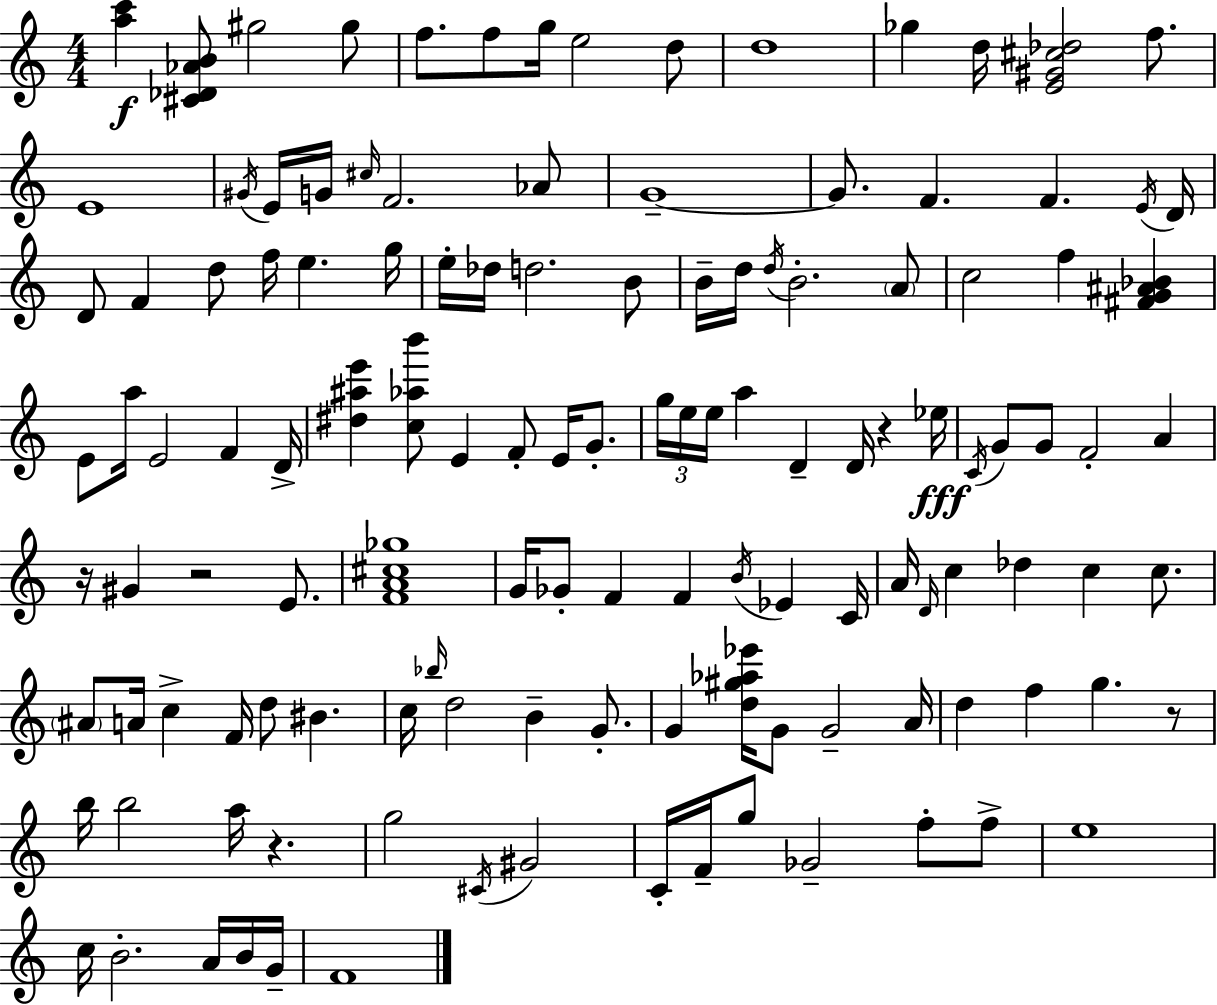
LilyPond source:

{
  \clef treble
  \numericTimeSignature
  \time 4/4
  \key a \minor
  <a'' c'''>4\f <cis' des' aes' b'>8 gis''2 gis''8 | f''8. f''8 g''16 e''2 d''8 | d''1 | ges''4 d''16 <e' gis' cis'' des''>2 f''8. | \break e'1 | \acciaccatura { gis'16 } e'16 g'16 \grace { cis''16 } f'2. aes'8 | g'1--~ | g'8. f'4. f'4. \acciaccatura { e'16 } d'16 | \break d'8 f'4 d''8 f''16 e''4. g''16 | e''16-. des''16 d''2. b'8 | b'16-- d''16 \acciaccatura { d''16 } b'2.-. \parenthesize a'8 | c''2 f''4 <fis' g' ais' bes'>4 | \break e'8 a''16 e'2 f'4 d'16-> | <dis'' ais'' e'''>4 <c'' aes'' b'''>8 e'4 f'8-. e'16 g'8.-. | \tuplet 3/2 { g''16 e''16 e''16 } a''4 d'4-- d'16 r4 ees''16\fff | \acciaccatura { c'16 } g'8 g'8 f'2-. a'4 | \break r16 gis'4 r2 e'8. | <f' a' cis'' ges''>1 | g'16 ges'8-. f'4 f'4 \acciaccatura { b'16 } ees'4 c'16 | a'16 \grace { d'16 } c''4 des''4 c''4 c''8. | \break \parenthesize ais'8 a'16 c''4-> f'16 d''8 bis'4. | c''16 \grace { bes''16 } d''2 b'4-- g'8.-. | g'4 <d'' gis'' aes'' ees'''>16 g'8 g'2-- a'16 | d''4 f''4 g''4. r8 | \break b''16 b''2 a''16 r4. | g''2 \acciaccatura { cis'16 } gis'2 | c'16-. f'16-- g''8 ges'2-- f''8-. f''8-> | e''1 | \break c''16 b'2.-. a'16 b'16 g'16-- | f'1 | \bar "|."
}